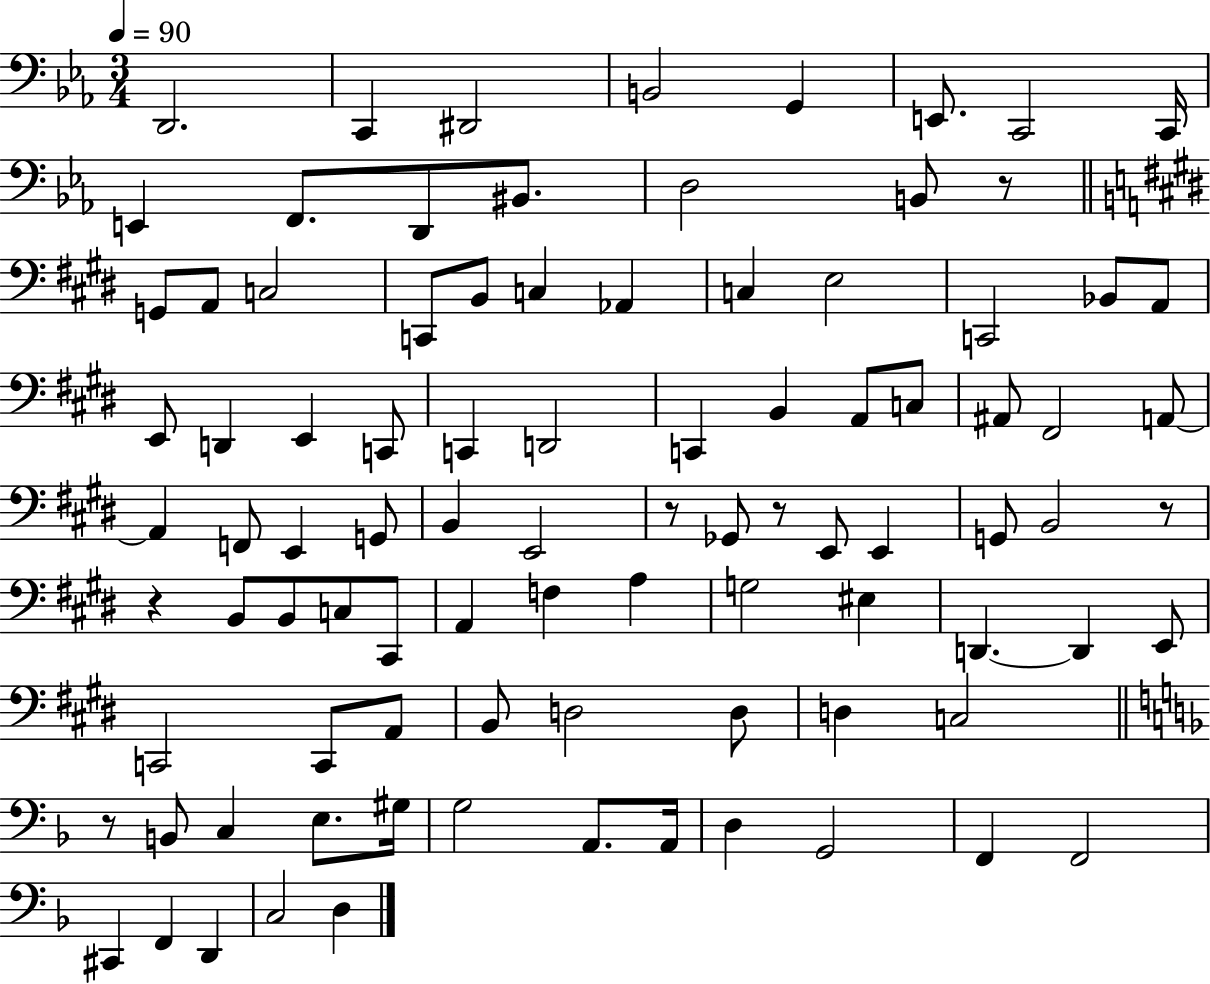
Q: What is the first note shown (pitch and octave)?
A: D2